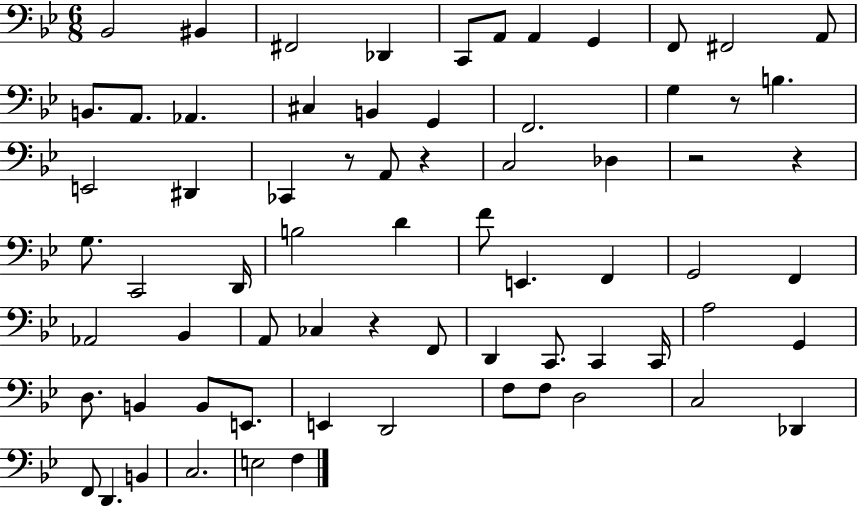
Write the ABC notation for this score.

X:1
T:
M:6/8
L:1/8
K:Bb clef=bass
B,,4 ^B,,2 | ^F,,4 _D,,2 | C,, A,, A,,2 G,,2 | F,, ^F,,4 A,, |
=B,,3/2 A,,3/2 _A,,3 | ^C,2 =B,,2 G,,2 | F,,6 | G,2 z =B,3 |
=E,,4 ^D,,2 | _C,,2 z A,, z2 | C,4 _D,2 | z4 z2 |
G,3/2 C,,4 D,,/2 | =B,4 D2 | F =E,,3 F,,2 | G,,4 F,,2 |
_A,,4 B,,2 | A,, _C,2 z2 F,, | D,,2 C,,3/2 C,,2 C,,/2 | A,4 G,,2 |
D,3/2 =B,,2 =B,, =E,,3/2 | =E,,2 D,,4 | F, F, D,4 | C,4 _D,,2 |
F,, D,,3 =B,,2 | C,6 | =E,4 F,2 |]